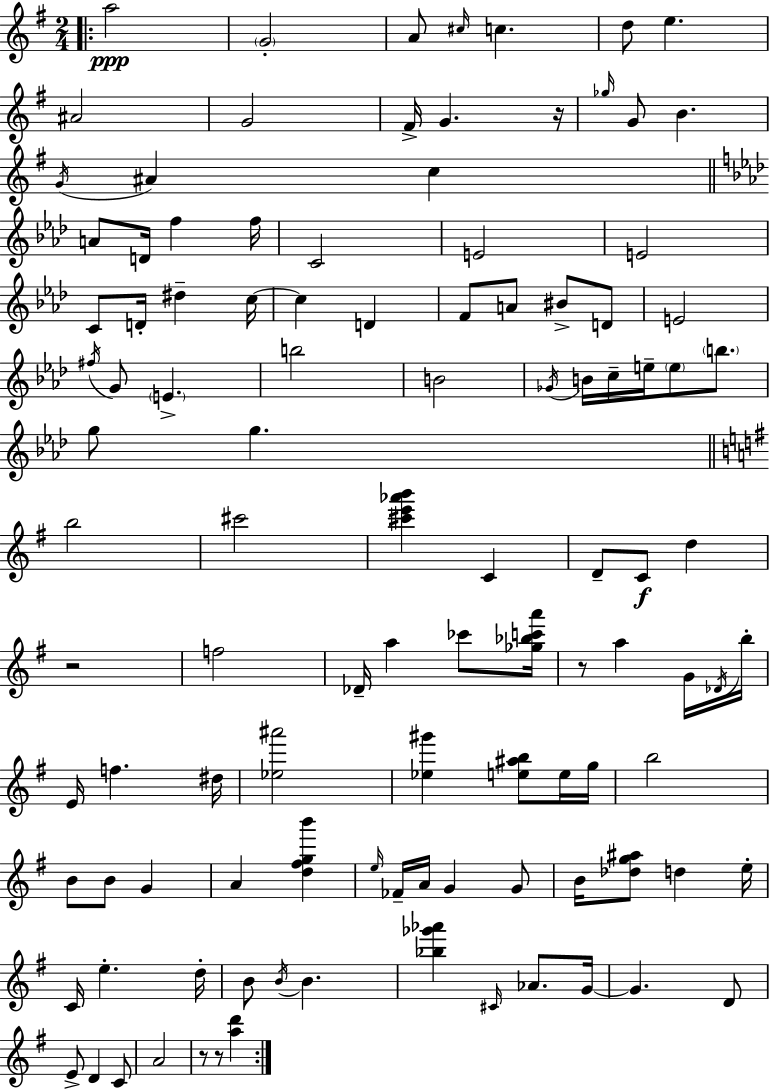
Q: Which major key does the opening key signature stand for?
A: G major